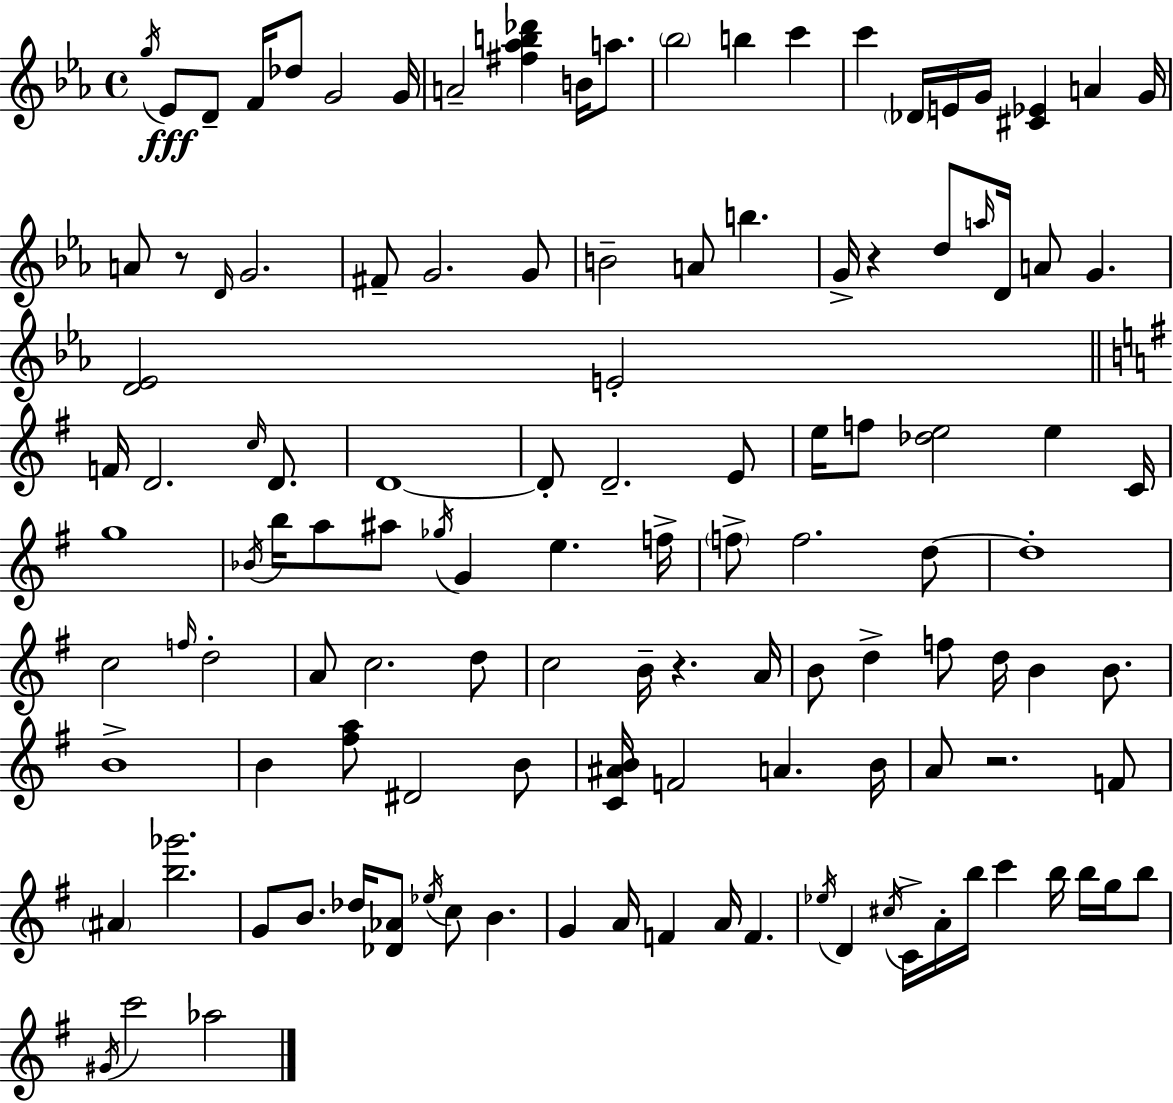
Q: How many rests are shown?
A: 4